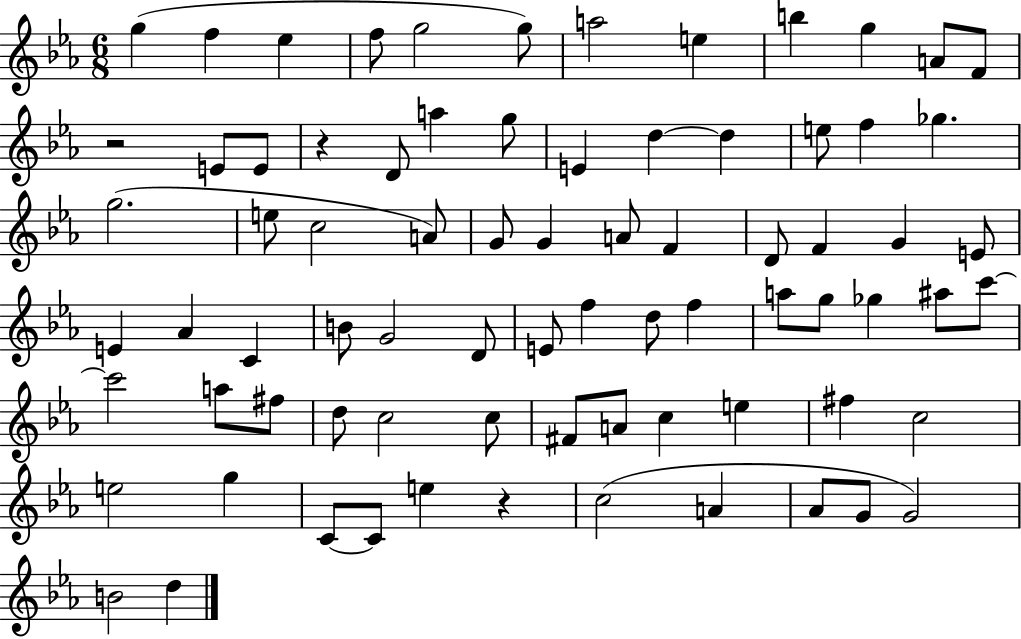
{
  \clef treble
  \numericTimeSignature
  \time 6/8
  \key ees \major
  g''4( f''4 ees''4 | f''8 g''2 g''8) | a''2 e''4 | b''4 g''4 a'8 f'8 | \break r2 e'8 e'8 | r4 d'8 a''4 g''8 | e'4 d''4~ d''4 | e''8 f''4 ges''4. | \break g''2.( | e''8 c''2 a'8) | g'8 g'4 a'8 f'4 | d'8 f'4 g'4 e'8 | \break e'4 aes'4 c'4 | b'8 g'2 d'8 | e'8 f''4 d''8 f''4 | a''8 g''8 ges''4 ais''8 c'''8~ | \break c'''2 a''8 fis''8 | d''8 c''2 c''8 | fis'8 a'8 c''4 e''4 | fis''4 c''2 | \break e''2 g''4 | c'8~ c'8 e''4 r4 | c''2( a'4 | aes'8 g'8 g'2) | \break b'2 d''4 | \bar "|."
}